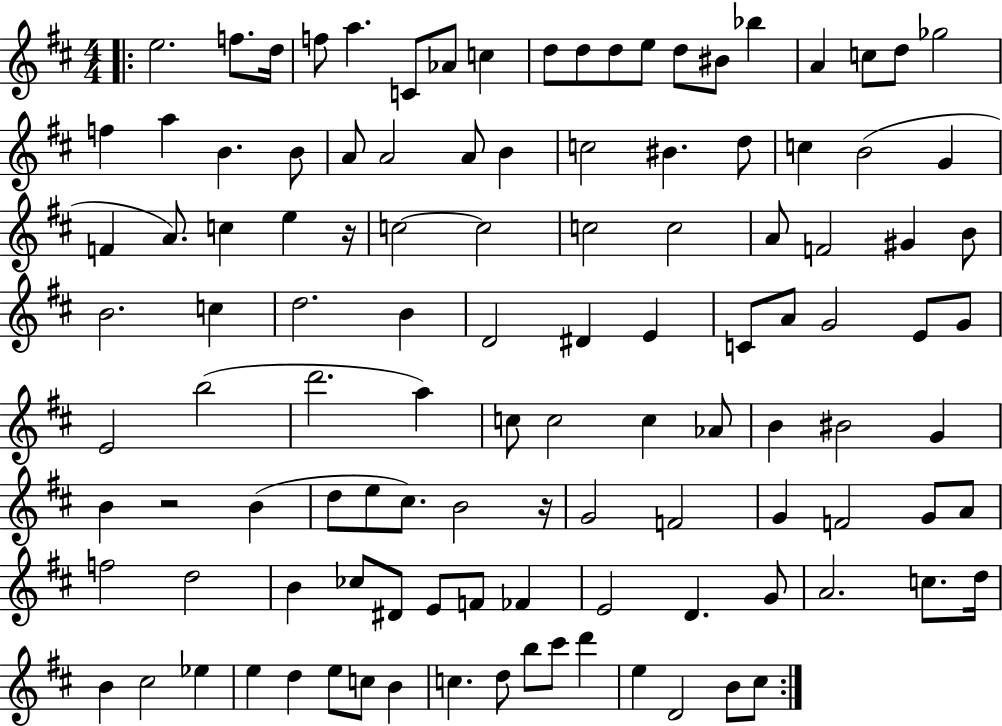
{
  \clef treble
  \numericTimeSignature
  \time 4/4
  \key d \major
  \repeat volta 2 { \bar ".|:" e''2. f''8. d''16 | f''8 a''4. c'8 aes'8 c''4 | d''8 d''8 d''8 e''8 d''8 bis'8 bes''4 | a'4 c''8 d''8 ges''2 | \break f''4 a''4 b'4. b'8 | a'8 a'2 a'8 b'4 | c''2 bis'4. d''8 | c''4 b'2( g'4 | \break f'4 a'8.) c''4 e''4 r16 | c''2~ c''2 | c''2 c''2 | a'8 f'2 gis'4 b'8 | \break b'2. c''4 | d''2. b'4 | d'2 dis'4 e'4 | c'8 a'8 g'2 e'8 g'8 | \break e'2 b''2( | d'''2. a''4) | c''8 c''2 c''4 aes'8 | b'4 bis'2 g'4 | \break b'4 r2 b'4( | d''8 e''8 cis''8.) b'2 r16 | g'2 f'2 | g'4 f'2 g'8 a'8 | \break f''2 d''2 | b'4 ces''8 dis'8 e'8 f'8 fes'4 | e'2 d'4. g'8 | a'2. c''8. d''16 | \break b'4 cis''2 ees''4 | e''4 d''4 e''8 c''8 b'4 | c''4. d''8 b''8 cis'''8 d'''4 | e''4 d'2 b'8 cis''8 | \break }
}